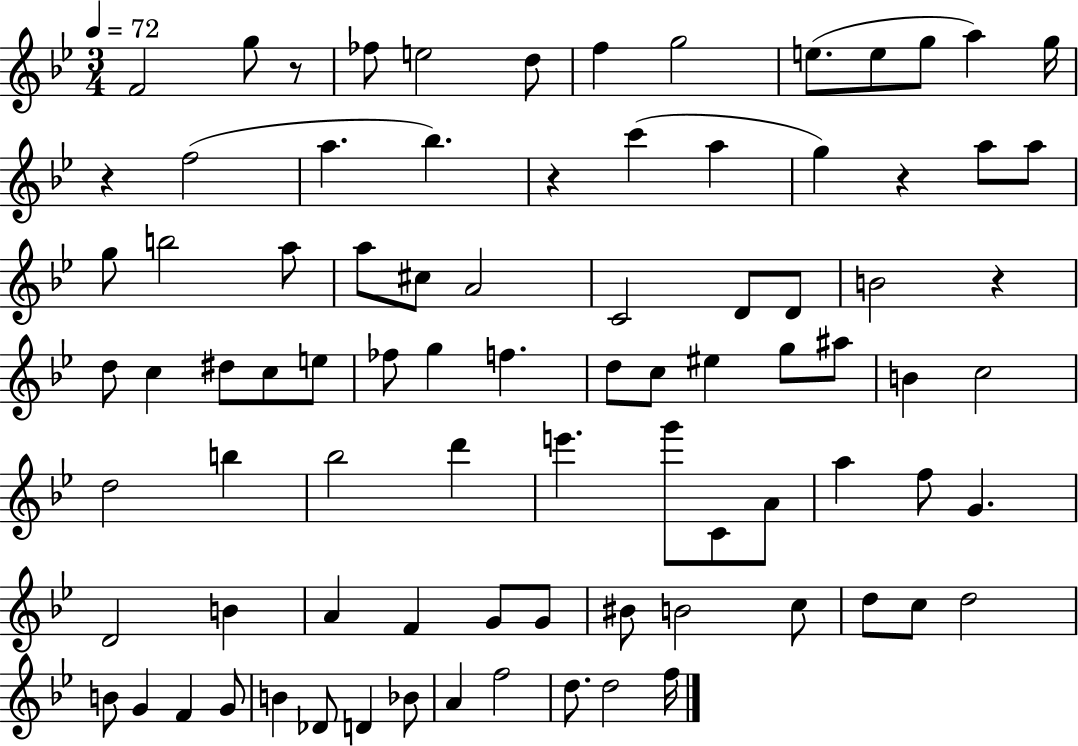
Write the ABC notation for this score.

X:1
T:
M:3/4
L:1/8
Q:1/4=72
K:Bb
F4 g z | _f =e4 d | f2 g4 | (=e3/2 =e g a2) g/2 |
z2 (f4 | a3 b3) | z2 (c'2 a2 | g2) z2 a a |
g =b4 a | a ^c A4 | C4 D D | =B4 z2 |
d c2 ^d c =e | _f g2 =f3 | d c ^e2 g ^a | =B2 c4 |
d4 =b2 | b4 d'2 | =e'3 g' C A | a2 f G3 |
D4 =B2 | A2 F2 G G | ^B =B4 c | d c d4 |
=B G2 F2 G | =B2 _D =D2 _B | A2 f4 | d3/2 d4 f/2 |]